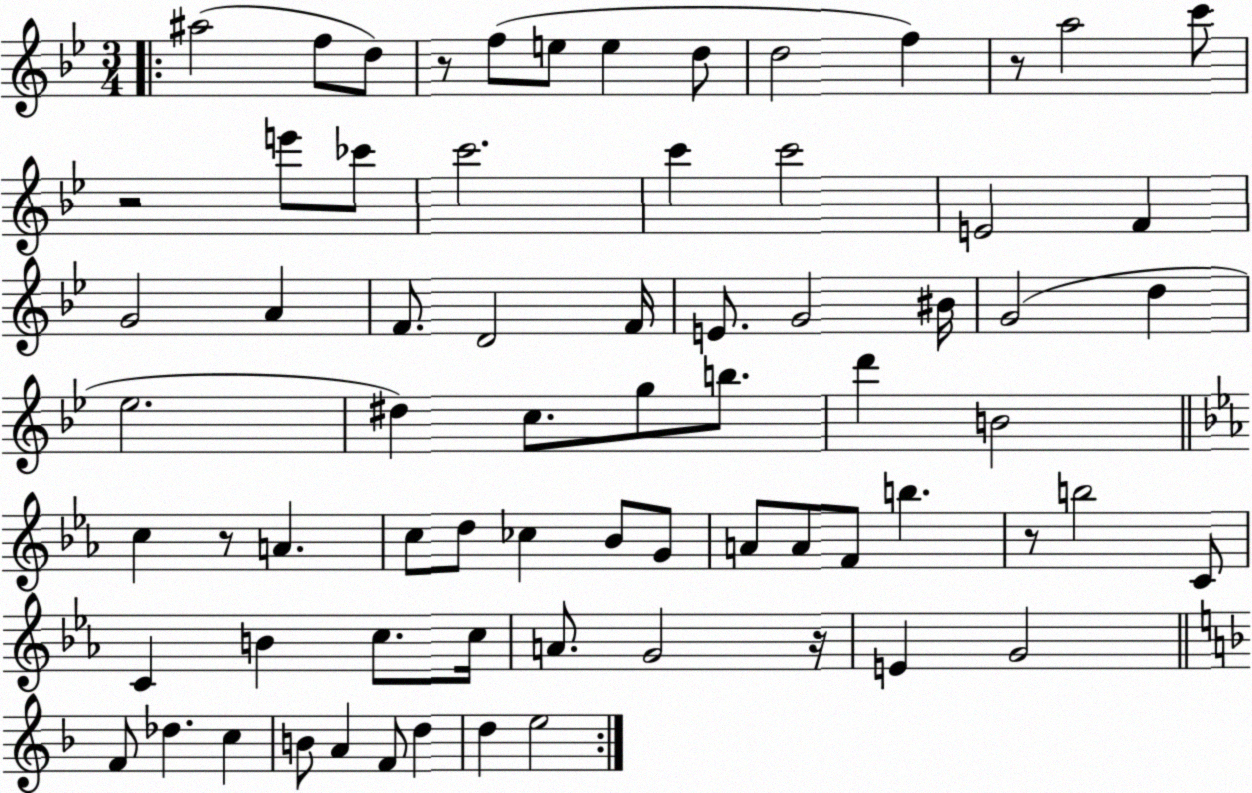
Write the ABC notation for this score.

X:1
T:
M:3/4
L:1/8
K:Bb
|: (^a4 f d) | z (f =e =e2 d | d4 f2) | z a4 c' |
z4 =e' _c' | c'6 | c'2 c'4 | =E4 F2 |
G4 A2 | F3/2 D4 F/2 | =E3/2 G4 ^B/2 | (G4 d2 |
e6 | ^d2) c3/2 g =b3/2 | d'2 =B4 ||
K:Eb
c2 z =A3 | c d _c2 B G | =A =A F =b3 | z =b4 C |
C2 =B2 c3/2 c/2 | =A3/2 G4 z/2 | =E2 G4 ||
K:F
F _d3 c2 | =B A2 F d2 | d2 e4 :|